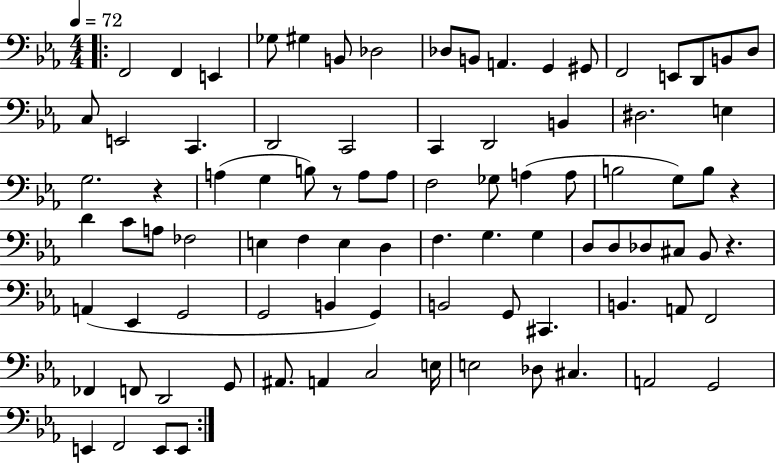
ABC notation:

X:1
T:
M:4/4
L:1/8
Q:1/4=72
K:Eb clef=bass
|: F,,4 F,,2 =E,,2 | _G, ^G,2 =B,, _D,4 | _D, =B,, =A,,3 G,,2 ^G,, | F,,4 =E,, D,, =B,, D, |
C, =E,,4 C,,3 | D,,4 C,,4 | C,,2 D,,4 =B,,2 | ^D,6 =E,2 |
G,6 z2 | (=A,2 G,2 =B,) z =A, =A, | F,4 _G, (=A,2 =A, | =B,4 G,) =B, z2 |
D2 C =A, _F,4 | =E,2 F,2 =E,2 D,2 | F,3 G,3 G,2 | D, D, _D, ^C, B,, z3 |
(=A,,2 E,,2 G,,4 | G,,4 =B,,2 G,,2) | =B,,4 G,, ^C,,3 | =B,,3 =A,, F,,4 |
_F,,2 =F,, D,,4 G,, | ^A,,3/2 =A,,2 C,4 =E,/2 | =E,4 _D, ^C,3 | =A,,4 G,,4 |
=E,,2 F,,4 =E,, =E,, :|